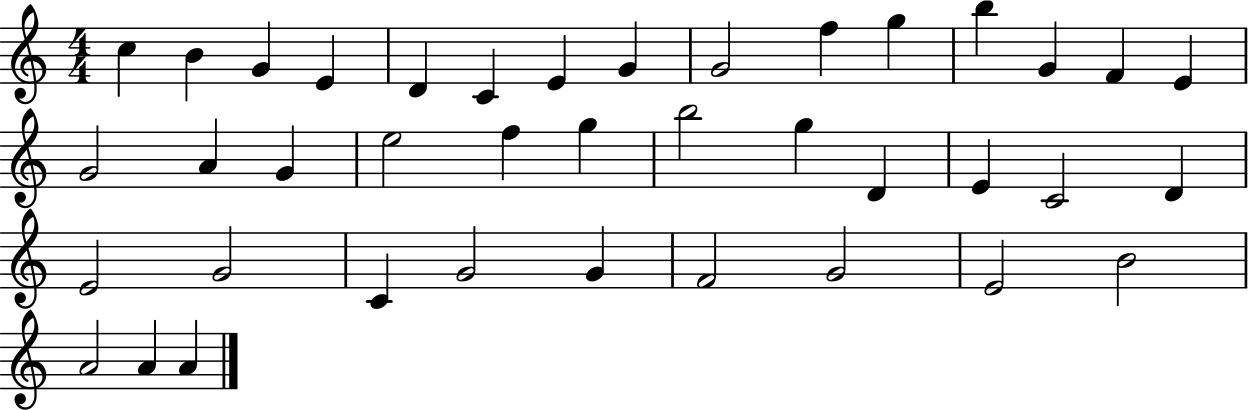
X:1
T:
M:4/4
L:1/8
K:C
c2 B2 G2 E2 | D2 C2 E2 G2 | G4 f2 g2 | b2 G2 F2 E2 |
G4 A2 G2 | e4 f2 g2 | b4 g2 D2 | E2 C4 D2 |
E4 G4 | C2 G4 G2 | F4 G4 | E4 B4 |
A4 A2 A2 |]